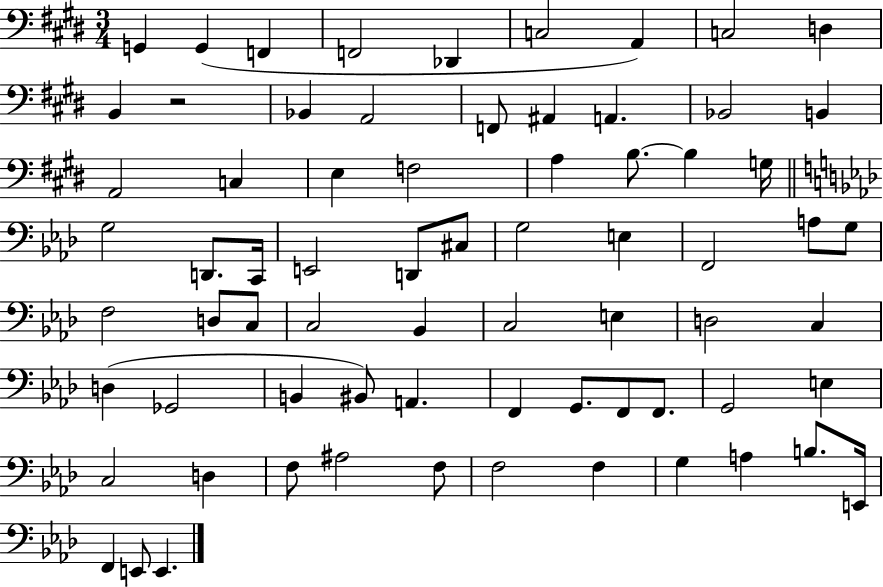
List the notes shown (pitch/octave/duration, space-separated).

G2/q G2/q F2/q F2/h Db2/q C3/h A2/q C3/h D3/q B2/q R/h Bb2/q A2/h F2/e A#2/q A2/q. Bb2/h B2/q A2/h C3/q E3/q F3/h A3/q B3/e. B3/q G3/s G3/h D2/e. C2/s E2/h D2/e C#3/e G3/h E3/q F2/h A3/e G3/e F3/h D3/e C3/e C3/h Bb2/q C3/h E3/q D3/h C3/q D3/q Gb2/h B2/q B#2/e A2/q. F2/q G2/e. F2/e F2/e. G2/h E3/q C3/h D3/q F3/e A#3/h F3/e F3/h F3/q G3/q A3/q B3/e. E2/s F2/q E2/e E2/q.